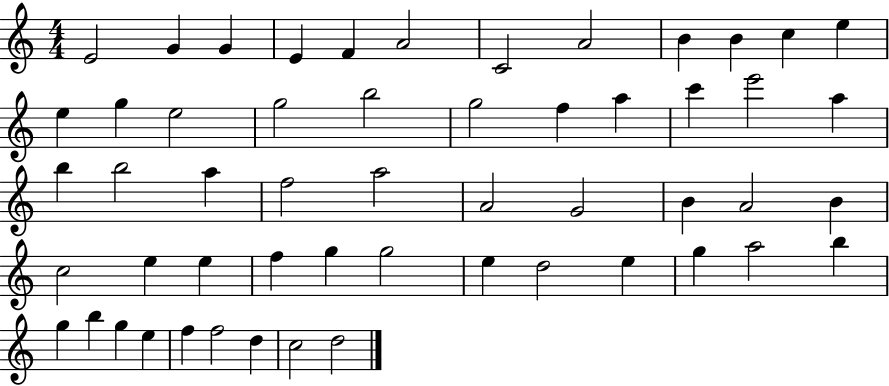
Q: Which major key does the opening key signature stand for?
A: C major